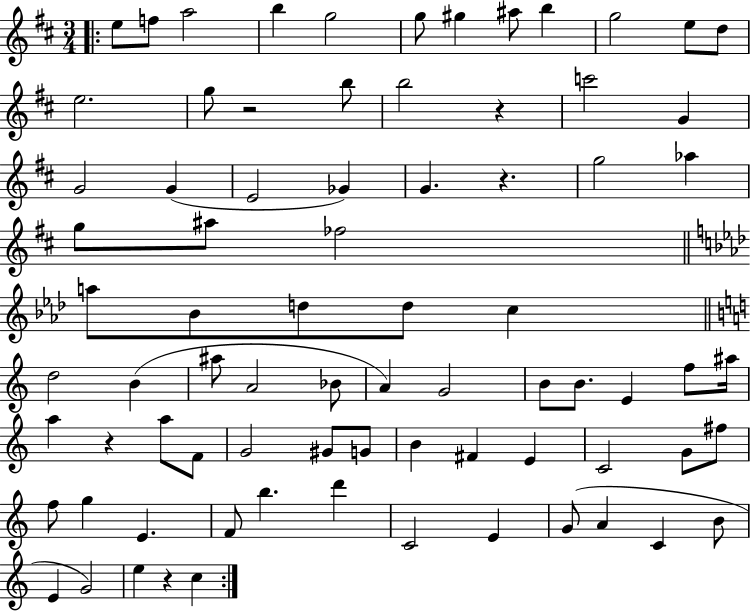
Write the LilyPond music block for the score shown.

{
  \clef treble
  \numericTimeSignature
  \time 3/4
  \key d \major
  \repeat volta 2 { \bar ".|:" e''8 f''8 a''2 | b''4 g''2 | g''8 gis''4 ais''8 b''4 | g''2 e''8 d''8 | \break e''2. | g''8 r2 b''8 | b''2 r4 | c'''2 g'4 | \break g'2 g'4( | e'2 ges'4) | g'4. r4. | g''2 aes''4 | \break g''8 ais''8 fes''2 | \bar "||" \break \key f \minor a''8 bes'8 d''8 d''8 c''4 | \bar "||" \break \key c \major d''2 b'4( | ais''8 a'2 bes'8 | a'4) g'2 | b'8 b'8. e'4 f''8 ais''16 | \break a''4 r4 a''8 f'8 | g'2 gis'8 g'8 | b'4 fis'4 e'4 | c'2 g'8 fis''8 | \break f''8 g''4 e'4. | f'8 b''4. d'''4 | c'2 e'4 | g'8( a'4 c'4 b'8 | \break e'4 g'2) | e''4 r4 c''4 | }
}